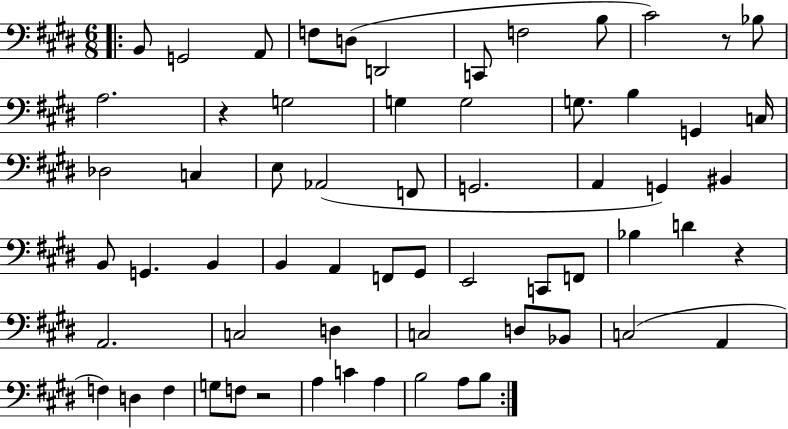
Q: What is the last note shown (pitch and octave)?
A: B3